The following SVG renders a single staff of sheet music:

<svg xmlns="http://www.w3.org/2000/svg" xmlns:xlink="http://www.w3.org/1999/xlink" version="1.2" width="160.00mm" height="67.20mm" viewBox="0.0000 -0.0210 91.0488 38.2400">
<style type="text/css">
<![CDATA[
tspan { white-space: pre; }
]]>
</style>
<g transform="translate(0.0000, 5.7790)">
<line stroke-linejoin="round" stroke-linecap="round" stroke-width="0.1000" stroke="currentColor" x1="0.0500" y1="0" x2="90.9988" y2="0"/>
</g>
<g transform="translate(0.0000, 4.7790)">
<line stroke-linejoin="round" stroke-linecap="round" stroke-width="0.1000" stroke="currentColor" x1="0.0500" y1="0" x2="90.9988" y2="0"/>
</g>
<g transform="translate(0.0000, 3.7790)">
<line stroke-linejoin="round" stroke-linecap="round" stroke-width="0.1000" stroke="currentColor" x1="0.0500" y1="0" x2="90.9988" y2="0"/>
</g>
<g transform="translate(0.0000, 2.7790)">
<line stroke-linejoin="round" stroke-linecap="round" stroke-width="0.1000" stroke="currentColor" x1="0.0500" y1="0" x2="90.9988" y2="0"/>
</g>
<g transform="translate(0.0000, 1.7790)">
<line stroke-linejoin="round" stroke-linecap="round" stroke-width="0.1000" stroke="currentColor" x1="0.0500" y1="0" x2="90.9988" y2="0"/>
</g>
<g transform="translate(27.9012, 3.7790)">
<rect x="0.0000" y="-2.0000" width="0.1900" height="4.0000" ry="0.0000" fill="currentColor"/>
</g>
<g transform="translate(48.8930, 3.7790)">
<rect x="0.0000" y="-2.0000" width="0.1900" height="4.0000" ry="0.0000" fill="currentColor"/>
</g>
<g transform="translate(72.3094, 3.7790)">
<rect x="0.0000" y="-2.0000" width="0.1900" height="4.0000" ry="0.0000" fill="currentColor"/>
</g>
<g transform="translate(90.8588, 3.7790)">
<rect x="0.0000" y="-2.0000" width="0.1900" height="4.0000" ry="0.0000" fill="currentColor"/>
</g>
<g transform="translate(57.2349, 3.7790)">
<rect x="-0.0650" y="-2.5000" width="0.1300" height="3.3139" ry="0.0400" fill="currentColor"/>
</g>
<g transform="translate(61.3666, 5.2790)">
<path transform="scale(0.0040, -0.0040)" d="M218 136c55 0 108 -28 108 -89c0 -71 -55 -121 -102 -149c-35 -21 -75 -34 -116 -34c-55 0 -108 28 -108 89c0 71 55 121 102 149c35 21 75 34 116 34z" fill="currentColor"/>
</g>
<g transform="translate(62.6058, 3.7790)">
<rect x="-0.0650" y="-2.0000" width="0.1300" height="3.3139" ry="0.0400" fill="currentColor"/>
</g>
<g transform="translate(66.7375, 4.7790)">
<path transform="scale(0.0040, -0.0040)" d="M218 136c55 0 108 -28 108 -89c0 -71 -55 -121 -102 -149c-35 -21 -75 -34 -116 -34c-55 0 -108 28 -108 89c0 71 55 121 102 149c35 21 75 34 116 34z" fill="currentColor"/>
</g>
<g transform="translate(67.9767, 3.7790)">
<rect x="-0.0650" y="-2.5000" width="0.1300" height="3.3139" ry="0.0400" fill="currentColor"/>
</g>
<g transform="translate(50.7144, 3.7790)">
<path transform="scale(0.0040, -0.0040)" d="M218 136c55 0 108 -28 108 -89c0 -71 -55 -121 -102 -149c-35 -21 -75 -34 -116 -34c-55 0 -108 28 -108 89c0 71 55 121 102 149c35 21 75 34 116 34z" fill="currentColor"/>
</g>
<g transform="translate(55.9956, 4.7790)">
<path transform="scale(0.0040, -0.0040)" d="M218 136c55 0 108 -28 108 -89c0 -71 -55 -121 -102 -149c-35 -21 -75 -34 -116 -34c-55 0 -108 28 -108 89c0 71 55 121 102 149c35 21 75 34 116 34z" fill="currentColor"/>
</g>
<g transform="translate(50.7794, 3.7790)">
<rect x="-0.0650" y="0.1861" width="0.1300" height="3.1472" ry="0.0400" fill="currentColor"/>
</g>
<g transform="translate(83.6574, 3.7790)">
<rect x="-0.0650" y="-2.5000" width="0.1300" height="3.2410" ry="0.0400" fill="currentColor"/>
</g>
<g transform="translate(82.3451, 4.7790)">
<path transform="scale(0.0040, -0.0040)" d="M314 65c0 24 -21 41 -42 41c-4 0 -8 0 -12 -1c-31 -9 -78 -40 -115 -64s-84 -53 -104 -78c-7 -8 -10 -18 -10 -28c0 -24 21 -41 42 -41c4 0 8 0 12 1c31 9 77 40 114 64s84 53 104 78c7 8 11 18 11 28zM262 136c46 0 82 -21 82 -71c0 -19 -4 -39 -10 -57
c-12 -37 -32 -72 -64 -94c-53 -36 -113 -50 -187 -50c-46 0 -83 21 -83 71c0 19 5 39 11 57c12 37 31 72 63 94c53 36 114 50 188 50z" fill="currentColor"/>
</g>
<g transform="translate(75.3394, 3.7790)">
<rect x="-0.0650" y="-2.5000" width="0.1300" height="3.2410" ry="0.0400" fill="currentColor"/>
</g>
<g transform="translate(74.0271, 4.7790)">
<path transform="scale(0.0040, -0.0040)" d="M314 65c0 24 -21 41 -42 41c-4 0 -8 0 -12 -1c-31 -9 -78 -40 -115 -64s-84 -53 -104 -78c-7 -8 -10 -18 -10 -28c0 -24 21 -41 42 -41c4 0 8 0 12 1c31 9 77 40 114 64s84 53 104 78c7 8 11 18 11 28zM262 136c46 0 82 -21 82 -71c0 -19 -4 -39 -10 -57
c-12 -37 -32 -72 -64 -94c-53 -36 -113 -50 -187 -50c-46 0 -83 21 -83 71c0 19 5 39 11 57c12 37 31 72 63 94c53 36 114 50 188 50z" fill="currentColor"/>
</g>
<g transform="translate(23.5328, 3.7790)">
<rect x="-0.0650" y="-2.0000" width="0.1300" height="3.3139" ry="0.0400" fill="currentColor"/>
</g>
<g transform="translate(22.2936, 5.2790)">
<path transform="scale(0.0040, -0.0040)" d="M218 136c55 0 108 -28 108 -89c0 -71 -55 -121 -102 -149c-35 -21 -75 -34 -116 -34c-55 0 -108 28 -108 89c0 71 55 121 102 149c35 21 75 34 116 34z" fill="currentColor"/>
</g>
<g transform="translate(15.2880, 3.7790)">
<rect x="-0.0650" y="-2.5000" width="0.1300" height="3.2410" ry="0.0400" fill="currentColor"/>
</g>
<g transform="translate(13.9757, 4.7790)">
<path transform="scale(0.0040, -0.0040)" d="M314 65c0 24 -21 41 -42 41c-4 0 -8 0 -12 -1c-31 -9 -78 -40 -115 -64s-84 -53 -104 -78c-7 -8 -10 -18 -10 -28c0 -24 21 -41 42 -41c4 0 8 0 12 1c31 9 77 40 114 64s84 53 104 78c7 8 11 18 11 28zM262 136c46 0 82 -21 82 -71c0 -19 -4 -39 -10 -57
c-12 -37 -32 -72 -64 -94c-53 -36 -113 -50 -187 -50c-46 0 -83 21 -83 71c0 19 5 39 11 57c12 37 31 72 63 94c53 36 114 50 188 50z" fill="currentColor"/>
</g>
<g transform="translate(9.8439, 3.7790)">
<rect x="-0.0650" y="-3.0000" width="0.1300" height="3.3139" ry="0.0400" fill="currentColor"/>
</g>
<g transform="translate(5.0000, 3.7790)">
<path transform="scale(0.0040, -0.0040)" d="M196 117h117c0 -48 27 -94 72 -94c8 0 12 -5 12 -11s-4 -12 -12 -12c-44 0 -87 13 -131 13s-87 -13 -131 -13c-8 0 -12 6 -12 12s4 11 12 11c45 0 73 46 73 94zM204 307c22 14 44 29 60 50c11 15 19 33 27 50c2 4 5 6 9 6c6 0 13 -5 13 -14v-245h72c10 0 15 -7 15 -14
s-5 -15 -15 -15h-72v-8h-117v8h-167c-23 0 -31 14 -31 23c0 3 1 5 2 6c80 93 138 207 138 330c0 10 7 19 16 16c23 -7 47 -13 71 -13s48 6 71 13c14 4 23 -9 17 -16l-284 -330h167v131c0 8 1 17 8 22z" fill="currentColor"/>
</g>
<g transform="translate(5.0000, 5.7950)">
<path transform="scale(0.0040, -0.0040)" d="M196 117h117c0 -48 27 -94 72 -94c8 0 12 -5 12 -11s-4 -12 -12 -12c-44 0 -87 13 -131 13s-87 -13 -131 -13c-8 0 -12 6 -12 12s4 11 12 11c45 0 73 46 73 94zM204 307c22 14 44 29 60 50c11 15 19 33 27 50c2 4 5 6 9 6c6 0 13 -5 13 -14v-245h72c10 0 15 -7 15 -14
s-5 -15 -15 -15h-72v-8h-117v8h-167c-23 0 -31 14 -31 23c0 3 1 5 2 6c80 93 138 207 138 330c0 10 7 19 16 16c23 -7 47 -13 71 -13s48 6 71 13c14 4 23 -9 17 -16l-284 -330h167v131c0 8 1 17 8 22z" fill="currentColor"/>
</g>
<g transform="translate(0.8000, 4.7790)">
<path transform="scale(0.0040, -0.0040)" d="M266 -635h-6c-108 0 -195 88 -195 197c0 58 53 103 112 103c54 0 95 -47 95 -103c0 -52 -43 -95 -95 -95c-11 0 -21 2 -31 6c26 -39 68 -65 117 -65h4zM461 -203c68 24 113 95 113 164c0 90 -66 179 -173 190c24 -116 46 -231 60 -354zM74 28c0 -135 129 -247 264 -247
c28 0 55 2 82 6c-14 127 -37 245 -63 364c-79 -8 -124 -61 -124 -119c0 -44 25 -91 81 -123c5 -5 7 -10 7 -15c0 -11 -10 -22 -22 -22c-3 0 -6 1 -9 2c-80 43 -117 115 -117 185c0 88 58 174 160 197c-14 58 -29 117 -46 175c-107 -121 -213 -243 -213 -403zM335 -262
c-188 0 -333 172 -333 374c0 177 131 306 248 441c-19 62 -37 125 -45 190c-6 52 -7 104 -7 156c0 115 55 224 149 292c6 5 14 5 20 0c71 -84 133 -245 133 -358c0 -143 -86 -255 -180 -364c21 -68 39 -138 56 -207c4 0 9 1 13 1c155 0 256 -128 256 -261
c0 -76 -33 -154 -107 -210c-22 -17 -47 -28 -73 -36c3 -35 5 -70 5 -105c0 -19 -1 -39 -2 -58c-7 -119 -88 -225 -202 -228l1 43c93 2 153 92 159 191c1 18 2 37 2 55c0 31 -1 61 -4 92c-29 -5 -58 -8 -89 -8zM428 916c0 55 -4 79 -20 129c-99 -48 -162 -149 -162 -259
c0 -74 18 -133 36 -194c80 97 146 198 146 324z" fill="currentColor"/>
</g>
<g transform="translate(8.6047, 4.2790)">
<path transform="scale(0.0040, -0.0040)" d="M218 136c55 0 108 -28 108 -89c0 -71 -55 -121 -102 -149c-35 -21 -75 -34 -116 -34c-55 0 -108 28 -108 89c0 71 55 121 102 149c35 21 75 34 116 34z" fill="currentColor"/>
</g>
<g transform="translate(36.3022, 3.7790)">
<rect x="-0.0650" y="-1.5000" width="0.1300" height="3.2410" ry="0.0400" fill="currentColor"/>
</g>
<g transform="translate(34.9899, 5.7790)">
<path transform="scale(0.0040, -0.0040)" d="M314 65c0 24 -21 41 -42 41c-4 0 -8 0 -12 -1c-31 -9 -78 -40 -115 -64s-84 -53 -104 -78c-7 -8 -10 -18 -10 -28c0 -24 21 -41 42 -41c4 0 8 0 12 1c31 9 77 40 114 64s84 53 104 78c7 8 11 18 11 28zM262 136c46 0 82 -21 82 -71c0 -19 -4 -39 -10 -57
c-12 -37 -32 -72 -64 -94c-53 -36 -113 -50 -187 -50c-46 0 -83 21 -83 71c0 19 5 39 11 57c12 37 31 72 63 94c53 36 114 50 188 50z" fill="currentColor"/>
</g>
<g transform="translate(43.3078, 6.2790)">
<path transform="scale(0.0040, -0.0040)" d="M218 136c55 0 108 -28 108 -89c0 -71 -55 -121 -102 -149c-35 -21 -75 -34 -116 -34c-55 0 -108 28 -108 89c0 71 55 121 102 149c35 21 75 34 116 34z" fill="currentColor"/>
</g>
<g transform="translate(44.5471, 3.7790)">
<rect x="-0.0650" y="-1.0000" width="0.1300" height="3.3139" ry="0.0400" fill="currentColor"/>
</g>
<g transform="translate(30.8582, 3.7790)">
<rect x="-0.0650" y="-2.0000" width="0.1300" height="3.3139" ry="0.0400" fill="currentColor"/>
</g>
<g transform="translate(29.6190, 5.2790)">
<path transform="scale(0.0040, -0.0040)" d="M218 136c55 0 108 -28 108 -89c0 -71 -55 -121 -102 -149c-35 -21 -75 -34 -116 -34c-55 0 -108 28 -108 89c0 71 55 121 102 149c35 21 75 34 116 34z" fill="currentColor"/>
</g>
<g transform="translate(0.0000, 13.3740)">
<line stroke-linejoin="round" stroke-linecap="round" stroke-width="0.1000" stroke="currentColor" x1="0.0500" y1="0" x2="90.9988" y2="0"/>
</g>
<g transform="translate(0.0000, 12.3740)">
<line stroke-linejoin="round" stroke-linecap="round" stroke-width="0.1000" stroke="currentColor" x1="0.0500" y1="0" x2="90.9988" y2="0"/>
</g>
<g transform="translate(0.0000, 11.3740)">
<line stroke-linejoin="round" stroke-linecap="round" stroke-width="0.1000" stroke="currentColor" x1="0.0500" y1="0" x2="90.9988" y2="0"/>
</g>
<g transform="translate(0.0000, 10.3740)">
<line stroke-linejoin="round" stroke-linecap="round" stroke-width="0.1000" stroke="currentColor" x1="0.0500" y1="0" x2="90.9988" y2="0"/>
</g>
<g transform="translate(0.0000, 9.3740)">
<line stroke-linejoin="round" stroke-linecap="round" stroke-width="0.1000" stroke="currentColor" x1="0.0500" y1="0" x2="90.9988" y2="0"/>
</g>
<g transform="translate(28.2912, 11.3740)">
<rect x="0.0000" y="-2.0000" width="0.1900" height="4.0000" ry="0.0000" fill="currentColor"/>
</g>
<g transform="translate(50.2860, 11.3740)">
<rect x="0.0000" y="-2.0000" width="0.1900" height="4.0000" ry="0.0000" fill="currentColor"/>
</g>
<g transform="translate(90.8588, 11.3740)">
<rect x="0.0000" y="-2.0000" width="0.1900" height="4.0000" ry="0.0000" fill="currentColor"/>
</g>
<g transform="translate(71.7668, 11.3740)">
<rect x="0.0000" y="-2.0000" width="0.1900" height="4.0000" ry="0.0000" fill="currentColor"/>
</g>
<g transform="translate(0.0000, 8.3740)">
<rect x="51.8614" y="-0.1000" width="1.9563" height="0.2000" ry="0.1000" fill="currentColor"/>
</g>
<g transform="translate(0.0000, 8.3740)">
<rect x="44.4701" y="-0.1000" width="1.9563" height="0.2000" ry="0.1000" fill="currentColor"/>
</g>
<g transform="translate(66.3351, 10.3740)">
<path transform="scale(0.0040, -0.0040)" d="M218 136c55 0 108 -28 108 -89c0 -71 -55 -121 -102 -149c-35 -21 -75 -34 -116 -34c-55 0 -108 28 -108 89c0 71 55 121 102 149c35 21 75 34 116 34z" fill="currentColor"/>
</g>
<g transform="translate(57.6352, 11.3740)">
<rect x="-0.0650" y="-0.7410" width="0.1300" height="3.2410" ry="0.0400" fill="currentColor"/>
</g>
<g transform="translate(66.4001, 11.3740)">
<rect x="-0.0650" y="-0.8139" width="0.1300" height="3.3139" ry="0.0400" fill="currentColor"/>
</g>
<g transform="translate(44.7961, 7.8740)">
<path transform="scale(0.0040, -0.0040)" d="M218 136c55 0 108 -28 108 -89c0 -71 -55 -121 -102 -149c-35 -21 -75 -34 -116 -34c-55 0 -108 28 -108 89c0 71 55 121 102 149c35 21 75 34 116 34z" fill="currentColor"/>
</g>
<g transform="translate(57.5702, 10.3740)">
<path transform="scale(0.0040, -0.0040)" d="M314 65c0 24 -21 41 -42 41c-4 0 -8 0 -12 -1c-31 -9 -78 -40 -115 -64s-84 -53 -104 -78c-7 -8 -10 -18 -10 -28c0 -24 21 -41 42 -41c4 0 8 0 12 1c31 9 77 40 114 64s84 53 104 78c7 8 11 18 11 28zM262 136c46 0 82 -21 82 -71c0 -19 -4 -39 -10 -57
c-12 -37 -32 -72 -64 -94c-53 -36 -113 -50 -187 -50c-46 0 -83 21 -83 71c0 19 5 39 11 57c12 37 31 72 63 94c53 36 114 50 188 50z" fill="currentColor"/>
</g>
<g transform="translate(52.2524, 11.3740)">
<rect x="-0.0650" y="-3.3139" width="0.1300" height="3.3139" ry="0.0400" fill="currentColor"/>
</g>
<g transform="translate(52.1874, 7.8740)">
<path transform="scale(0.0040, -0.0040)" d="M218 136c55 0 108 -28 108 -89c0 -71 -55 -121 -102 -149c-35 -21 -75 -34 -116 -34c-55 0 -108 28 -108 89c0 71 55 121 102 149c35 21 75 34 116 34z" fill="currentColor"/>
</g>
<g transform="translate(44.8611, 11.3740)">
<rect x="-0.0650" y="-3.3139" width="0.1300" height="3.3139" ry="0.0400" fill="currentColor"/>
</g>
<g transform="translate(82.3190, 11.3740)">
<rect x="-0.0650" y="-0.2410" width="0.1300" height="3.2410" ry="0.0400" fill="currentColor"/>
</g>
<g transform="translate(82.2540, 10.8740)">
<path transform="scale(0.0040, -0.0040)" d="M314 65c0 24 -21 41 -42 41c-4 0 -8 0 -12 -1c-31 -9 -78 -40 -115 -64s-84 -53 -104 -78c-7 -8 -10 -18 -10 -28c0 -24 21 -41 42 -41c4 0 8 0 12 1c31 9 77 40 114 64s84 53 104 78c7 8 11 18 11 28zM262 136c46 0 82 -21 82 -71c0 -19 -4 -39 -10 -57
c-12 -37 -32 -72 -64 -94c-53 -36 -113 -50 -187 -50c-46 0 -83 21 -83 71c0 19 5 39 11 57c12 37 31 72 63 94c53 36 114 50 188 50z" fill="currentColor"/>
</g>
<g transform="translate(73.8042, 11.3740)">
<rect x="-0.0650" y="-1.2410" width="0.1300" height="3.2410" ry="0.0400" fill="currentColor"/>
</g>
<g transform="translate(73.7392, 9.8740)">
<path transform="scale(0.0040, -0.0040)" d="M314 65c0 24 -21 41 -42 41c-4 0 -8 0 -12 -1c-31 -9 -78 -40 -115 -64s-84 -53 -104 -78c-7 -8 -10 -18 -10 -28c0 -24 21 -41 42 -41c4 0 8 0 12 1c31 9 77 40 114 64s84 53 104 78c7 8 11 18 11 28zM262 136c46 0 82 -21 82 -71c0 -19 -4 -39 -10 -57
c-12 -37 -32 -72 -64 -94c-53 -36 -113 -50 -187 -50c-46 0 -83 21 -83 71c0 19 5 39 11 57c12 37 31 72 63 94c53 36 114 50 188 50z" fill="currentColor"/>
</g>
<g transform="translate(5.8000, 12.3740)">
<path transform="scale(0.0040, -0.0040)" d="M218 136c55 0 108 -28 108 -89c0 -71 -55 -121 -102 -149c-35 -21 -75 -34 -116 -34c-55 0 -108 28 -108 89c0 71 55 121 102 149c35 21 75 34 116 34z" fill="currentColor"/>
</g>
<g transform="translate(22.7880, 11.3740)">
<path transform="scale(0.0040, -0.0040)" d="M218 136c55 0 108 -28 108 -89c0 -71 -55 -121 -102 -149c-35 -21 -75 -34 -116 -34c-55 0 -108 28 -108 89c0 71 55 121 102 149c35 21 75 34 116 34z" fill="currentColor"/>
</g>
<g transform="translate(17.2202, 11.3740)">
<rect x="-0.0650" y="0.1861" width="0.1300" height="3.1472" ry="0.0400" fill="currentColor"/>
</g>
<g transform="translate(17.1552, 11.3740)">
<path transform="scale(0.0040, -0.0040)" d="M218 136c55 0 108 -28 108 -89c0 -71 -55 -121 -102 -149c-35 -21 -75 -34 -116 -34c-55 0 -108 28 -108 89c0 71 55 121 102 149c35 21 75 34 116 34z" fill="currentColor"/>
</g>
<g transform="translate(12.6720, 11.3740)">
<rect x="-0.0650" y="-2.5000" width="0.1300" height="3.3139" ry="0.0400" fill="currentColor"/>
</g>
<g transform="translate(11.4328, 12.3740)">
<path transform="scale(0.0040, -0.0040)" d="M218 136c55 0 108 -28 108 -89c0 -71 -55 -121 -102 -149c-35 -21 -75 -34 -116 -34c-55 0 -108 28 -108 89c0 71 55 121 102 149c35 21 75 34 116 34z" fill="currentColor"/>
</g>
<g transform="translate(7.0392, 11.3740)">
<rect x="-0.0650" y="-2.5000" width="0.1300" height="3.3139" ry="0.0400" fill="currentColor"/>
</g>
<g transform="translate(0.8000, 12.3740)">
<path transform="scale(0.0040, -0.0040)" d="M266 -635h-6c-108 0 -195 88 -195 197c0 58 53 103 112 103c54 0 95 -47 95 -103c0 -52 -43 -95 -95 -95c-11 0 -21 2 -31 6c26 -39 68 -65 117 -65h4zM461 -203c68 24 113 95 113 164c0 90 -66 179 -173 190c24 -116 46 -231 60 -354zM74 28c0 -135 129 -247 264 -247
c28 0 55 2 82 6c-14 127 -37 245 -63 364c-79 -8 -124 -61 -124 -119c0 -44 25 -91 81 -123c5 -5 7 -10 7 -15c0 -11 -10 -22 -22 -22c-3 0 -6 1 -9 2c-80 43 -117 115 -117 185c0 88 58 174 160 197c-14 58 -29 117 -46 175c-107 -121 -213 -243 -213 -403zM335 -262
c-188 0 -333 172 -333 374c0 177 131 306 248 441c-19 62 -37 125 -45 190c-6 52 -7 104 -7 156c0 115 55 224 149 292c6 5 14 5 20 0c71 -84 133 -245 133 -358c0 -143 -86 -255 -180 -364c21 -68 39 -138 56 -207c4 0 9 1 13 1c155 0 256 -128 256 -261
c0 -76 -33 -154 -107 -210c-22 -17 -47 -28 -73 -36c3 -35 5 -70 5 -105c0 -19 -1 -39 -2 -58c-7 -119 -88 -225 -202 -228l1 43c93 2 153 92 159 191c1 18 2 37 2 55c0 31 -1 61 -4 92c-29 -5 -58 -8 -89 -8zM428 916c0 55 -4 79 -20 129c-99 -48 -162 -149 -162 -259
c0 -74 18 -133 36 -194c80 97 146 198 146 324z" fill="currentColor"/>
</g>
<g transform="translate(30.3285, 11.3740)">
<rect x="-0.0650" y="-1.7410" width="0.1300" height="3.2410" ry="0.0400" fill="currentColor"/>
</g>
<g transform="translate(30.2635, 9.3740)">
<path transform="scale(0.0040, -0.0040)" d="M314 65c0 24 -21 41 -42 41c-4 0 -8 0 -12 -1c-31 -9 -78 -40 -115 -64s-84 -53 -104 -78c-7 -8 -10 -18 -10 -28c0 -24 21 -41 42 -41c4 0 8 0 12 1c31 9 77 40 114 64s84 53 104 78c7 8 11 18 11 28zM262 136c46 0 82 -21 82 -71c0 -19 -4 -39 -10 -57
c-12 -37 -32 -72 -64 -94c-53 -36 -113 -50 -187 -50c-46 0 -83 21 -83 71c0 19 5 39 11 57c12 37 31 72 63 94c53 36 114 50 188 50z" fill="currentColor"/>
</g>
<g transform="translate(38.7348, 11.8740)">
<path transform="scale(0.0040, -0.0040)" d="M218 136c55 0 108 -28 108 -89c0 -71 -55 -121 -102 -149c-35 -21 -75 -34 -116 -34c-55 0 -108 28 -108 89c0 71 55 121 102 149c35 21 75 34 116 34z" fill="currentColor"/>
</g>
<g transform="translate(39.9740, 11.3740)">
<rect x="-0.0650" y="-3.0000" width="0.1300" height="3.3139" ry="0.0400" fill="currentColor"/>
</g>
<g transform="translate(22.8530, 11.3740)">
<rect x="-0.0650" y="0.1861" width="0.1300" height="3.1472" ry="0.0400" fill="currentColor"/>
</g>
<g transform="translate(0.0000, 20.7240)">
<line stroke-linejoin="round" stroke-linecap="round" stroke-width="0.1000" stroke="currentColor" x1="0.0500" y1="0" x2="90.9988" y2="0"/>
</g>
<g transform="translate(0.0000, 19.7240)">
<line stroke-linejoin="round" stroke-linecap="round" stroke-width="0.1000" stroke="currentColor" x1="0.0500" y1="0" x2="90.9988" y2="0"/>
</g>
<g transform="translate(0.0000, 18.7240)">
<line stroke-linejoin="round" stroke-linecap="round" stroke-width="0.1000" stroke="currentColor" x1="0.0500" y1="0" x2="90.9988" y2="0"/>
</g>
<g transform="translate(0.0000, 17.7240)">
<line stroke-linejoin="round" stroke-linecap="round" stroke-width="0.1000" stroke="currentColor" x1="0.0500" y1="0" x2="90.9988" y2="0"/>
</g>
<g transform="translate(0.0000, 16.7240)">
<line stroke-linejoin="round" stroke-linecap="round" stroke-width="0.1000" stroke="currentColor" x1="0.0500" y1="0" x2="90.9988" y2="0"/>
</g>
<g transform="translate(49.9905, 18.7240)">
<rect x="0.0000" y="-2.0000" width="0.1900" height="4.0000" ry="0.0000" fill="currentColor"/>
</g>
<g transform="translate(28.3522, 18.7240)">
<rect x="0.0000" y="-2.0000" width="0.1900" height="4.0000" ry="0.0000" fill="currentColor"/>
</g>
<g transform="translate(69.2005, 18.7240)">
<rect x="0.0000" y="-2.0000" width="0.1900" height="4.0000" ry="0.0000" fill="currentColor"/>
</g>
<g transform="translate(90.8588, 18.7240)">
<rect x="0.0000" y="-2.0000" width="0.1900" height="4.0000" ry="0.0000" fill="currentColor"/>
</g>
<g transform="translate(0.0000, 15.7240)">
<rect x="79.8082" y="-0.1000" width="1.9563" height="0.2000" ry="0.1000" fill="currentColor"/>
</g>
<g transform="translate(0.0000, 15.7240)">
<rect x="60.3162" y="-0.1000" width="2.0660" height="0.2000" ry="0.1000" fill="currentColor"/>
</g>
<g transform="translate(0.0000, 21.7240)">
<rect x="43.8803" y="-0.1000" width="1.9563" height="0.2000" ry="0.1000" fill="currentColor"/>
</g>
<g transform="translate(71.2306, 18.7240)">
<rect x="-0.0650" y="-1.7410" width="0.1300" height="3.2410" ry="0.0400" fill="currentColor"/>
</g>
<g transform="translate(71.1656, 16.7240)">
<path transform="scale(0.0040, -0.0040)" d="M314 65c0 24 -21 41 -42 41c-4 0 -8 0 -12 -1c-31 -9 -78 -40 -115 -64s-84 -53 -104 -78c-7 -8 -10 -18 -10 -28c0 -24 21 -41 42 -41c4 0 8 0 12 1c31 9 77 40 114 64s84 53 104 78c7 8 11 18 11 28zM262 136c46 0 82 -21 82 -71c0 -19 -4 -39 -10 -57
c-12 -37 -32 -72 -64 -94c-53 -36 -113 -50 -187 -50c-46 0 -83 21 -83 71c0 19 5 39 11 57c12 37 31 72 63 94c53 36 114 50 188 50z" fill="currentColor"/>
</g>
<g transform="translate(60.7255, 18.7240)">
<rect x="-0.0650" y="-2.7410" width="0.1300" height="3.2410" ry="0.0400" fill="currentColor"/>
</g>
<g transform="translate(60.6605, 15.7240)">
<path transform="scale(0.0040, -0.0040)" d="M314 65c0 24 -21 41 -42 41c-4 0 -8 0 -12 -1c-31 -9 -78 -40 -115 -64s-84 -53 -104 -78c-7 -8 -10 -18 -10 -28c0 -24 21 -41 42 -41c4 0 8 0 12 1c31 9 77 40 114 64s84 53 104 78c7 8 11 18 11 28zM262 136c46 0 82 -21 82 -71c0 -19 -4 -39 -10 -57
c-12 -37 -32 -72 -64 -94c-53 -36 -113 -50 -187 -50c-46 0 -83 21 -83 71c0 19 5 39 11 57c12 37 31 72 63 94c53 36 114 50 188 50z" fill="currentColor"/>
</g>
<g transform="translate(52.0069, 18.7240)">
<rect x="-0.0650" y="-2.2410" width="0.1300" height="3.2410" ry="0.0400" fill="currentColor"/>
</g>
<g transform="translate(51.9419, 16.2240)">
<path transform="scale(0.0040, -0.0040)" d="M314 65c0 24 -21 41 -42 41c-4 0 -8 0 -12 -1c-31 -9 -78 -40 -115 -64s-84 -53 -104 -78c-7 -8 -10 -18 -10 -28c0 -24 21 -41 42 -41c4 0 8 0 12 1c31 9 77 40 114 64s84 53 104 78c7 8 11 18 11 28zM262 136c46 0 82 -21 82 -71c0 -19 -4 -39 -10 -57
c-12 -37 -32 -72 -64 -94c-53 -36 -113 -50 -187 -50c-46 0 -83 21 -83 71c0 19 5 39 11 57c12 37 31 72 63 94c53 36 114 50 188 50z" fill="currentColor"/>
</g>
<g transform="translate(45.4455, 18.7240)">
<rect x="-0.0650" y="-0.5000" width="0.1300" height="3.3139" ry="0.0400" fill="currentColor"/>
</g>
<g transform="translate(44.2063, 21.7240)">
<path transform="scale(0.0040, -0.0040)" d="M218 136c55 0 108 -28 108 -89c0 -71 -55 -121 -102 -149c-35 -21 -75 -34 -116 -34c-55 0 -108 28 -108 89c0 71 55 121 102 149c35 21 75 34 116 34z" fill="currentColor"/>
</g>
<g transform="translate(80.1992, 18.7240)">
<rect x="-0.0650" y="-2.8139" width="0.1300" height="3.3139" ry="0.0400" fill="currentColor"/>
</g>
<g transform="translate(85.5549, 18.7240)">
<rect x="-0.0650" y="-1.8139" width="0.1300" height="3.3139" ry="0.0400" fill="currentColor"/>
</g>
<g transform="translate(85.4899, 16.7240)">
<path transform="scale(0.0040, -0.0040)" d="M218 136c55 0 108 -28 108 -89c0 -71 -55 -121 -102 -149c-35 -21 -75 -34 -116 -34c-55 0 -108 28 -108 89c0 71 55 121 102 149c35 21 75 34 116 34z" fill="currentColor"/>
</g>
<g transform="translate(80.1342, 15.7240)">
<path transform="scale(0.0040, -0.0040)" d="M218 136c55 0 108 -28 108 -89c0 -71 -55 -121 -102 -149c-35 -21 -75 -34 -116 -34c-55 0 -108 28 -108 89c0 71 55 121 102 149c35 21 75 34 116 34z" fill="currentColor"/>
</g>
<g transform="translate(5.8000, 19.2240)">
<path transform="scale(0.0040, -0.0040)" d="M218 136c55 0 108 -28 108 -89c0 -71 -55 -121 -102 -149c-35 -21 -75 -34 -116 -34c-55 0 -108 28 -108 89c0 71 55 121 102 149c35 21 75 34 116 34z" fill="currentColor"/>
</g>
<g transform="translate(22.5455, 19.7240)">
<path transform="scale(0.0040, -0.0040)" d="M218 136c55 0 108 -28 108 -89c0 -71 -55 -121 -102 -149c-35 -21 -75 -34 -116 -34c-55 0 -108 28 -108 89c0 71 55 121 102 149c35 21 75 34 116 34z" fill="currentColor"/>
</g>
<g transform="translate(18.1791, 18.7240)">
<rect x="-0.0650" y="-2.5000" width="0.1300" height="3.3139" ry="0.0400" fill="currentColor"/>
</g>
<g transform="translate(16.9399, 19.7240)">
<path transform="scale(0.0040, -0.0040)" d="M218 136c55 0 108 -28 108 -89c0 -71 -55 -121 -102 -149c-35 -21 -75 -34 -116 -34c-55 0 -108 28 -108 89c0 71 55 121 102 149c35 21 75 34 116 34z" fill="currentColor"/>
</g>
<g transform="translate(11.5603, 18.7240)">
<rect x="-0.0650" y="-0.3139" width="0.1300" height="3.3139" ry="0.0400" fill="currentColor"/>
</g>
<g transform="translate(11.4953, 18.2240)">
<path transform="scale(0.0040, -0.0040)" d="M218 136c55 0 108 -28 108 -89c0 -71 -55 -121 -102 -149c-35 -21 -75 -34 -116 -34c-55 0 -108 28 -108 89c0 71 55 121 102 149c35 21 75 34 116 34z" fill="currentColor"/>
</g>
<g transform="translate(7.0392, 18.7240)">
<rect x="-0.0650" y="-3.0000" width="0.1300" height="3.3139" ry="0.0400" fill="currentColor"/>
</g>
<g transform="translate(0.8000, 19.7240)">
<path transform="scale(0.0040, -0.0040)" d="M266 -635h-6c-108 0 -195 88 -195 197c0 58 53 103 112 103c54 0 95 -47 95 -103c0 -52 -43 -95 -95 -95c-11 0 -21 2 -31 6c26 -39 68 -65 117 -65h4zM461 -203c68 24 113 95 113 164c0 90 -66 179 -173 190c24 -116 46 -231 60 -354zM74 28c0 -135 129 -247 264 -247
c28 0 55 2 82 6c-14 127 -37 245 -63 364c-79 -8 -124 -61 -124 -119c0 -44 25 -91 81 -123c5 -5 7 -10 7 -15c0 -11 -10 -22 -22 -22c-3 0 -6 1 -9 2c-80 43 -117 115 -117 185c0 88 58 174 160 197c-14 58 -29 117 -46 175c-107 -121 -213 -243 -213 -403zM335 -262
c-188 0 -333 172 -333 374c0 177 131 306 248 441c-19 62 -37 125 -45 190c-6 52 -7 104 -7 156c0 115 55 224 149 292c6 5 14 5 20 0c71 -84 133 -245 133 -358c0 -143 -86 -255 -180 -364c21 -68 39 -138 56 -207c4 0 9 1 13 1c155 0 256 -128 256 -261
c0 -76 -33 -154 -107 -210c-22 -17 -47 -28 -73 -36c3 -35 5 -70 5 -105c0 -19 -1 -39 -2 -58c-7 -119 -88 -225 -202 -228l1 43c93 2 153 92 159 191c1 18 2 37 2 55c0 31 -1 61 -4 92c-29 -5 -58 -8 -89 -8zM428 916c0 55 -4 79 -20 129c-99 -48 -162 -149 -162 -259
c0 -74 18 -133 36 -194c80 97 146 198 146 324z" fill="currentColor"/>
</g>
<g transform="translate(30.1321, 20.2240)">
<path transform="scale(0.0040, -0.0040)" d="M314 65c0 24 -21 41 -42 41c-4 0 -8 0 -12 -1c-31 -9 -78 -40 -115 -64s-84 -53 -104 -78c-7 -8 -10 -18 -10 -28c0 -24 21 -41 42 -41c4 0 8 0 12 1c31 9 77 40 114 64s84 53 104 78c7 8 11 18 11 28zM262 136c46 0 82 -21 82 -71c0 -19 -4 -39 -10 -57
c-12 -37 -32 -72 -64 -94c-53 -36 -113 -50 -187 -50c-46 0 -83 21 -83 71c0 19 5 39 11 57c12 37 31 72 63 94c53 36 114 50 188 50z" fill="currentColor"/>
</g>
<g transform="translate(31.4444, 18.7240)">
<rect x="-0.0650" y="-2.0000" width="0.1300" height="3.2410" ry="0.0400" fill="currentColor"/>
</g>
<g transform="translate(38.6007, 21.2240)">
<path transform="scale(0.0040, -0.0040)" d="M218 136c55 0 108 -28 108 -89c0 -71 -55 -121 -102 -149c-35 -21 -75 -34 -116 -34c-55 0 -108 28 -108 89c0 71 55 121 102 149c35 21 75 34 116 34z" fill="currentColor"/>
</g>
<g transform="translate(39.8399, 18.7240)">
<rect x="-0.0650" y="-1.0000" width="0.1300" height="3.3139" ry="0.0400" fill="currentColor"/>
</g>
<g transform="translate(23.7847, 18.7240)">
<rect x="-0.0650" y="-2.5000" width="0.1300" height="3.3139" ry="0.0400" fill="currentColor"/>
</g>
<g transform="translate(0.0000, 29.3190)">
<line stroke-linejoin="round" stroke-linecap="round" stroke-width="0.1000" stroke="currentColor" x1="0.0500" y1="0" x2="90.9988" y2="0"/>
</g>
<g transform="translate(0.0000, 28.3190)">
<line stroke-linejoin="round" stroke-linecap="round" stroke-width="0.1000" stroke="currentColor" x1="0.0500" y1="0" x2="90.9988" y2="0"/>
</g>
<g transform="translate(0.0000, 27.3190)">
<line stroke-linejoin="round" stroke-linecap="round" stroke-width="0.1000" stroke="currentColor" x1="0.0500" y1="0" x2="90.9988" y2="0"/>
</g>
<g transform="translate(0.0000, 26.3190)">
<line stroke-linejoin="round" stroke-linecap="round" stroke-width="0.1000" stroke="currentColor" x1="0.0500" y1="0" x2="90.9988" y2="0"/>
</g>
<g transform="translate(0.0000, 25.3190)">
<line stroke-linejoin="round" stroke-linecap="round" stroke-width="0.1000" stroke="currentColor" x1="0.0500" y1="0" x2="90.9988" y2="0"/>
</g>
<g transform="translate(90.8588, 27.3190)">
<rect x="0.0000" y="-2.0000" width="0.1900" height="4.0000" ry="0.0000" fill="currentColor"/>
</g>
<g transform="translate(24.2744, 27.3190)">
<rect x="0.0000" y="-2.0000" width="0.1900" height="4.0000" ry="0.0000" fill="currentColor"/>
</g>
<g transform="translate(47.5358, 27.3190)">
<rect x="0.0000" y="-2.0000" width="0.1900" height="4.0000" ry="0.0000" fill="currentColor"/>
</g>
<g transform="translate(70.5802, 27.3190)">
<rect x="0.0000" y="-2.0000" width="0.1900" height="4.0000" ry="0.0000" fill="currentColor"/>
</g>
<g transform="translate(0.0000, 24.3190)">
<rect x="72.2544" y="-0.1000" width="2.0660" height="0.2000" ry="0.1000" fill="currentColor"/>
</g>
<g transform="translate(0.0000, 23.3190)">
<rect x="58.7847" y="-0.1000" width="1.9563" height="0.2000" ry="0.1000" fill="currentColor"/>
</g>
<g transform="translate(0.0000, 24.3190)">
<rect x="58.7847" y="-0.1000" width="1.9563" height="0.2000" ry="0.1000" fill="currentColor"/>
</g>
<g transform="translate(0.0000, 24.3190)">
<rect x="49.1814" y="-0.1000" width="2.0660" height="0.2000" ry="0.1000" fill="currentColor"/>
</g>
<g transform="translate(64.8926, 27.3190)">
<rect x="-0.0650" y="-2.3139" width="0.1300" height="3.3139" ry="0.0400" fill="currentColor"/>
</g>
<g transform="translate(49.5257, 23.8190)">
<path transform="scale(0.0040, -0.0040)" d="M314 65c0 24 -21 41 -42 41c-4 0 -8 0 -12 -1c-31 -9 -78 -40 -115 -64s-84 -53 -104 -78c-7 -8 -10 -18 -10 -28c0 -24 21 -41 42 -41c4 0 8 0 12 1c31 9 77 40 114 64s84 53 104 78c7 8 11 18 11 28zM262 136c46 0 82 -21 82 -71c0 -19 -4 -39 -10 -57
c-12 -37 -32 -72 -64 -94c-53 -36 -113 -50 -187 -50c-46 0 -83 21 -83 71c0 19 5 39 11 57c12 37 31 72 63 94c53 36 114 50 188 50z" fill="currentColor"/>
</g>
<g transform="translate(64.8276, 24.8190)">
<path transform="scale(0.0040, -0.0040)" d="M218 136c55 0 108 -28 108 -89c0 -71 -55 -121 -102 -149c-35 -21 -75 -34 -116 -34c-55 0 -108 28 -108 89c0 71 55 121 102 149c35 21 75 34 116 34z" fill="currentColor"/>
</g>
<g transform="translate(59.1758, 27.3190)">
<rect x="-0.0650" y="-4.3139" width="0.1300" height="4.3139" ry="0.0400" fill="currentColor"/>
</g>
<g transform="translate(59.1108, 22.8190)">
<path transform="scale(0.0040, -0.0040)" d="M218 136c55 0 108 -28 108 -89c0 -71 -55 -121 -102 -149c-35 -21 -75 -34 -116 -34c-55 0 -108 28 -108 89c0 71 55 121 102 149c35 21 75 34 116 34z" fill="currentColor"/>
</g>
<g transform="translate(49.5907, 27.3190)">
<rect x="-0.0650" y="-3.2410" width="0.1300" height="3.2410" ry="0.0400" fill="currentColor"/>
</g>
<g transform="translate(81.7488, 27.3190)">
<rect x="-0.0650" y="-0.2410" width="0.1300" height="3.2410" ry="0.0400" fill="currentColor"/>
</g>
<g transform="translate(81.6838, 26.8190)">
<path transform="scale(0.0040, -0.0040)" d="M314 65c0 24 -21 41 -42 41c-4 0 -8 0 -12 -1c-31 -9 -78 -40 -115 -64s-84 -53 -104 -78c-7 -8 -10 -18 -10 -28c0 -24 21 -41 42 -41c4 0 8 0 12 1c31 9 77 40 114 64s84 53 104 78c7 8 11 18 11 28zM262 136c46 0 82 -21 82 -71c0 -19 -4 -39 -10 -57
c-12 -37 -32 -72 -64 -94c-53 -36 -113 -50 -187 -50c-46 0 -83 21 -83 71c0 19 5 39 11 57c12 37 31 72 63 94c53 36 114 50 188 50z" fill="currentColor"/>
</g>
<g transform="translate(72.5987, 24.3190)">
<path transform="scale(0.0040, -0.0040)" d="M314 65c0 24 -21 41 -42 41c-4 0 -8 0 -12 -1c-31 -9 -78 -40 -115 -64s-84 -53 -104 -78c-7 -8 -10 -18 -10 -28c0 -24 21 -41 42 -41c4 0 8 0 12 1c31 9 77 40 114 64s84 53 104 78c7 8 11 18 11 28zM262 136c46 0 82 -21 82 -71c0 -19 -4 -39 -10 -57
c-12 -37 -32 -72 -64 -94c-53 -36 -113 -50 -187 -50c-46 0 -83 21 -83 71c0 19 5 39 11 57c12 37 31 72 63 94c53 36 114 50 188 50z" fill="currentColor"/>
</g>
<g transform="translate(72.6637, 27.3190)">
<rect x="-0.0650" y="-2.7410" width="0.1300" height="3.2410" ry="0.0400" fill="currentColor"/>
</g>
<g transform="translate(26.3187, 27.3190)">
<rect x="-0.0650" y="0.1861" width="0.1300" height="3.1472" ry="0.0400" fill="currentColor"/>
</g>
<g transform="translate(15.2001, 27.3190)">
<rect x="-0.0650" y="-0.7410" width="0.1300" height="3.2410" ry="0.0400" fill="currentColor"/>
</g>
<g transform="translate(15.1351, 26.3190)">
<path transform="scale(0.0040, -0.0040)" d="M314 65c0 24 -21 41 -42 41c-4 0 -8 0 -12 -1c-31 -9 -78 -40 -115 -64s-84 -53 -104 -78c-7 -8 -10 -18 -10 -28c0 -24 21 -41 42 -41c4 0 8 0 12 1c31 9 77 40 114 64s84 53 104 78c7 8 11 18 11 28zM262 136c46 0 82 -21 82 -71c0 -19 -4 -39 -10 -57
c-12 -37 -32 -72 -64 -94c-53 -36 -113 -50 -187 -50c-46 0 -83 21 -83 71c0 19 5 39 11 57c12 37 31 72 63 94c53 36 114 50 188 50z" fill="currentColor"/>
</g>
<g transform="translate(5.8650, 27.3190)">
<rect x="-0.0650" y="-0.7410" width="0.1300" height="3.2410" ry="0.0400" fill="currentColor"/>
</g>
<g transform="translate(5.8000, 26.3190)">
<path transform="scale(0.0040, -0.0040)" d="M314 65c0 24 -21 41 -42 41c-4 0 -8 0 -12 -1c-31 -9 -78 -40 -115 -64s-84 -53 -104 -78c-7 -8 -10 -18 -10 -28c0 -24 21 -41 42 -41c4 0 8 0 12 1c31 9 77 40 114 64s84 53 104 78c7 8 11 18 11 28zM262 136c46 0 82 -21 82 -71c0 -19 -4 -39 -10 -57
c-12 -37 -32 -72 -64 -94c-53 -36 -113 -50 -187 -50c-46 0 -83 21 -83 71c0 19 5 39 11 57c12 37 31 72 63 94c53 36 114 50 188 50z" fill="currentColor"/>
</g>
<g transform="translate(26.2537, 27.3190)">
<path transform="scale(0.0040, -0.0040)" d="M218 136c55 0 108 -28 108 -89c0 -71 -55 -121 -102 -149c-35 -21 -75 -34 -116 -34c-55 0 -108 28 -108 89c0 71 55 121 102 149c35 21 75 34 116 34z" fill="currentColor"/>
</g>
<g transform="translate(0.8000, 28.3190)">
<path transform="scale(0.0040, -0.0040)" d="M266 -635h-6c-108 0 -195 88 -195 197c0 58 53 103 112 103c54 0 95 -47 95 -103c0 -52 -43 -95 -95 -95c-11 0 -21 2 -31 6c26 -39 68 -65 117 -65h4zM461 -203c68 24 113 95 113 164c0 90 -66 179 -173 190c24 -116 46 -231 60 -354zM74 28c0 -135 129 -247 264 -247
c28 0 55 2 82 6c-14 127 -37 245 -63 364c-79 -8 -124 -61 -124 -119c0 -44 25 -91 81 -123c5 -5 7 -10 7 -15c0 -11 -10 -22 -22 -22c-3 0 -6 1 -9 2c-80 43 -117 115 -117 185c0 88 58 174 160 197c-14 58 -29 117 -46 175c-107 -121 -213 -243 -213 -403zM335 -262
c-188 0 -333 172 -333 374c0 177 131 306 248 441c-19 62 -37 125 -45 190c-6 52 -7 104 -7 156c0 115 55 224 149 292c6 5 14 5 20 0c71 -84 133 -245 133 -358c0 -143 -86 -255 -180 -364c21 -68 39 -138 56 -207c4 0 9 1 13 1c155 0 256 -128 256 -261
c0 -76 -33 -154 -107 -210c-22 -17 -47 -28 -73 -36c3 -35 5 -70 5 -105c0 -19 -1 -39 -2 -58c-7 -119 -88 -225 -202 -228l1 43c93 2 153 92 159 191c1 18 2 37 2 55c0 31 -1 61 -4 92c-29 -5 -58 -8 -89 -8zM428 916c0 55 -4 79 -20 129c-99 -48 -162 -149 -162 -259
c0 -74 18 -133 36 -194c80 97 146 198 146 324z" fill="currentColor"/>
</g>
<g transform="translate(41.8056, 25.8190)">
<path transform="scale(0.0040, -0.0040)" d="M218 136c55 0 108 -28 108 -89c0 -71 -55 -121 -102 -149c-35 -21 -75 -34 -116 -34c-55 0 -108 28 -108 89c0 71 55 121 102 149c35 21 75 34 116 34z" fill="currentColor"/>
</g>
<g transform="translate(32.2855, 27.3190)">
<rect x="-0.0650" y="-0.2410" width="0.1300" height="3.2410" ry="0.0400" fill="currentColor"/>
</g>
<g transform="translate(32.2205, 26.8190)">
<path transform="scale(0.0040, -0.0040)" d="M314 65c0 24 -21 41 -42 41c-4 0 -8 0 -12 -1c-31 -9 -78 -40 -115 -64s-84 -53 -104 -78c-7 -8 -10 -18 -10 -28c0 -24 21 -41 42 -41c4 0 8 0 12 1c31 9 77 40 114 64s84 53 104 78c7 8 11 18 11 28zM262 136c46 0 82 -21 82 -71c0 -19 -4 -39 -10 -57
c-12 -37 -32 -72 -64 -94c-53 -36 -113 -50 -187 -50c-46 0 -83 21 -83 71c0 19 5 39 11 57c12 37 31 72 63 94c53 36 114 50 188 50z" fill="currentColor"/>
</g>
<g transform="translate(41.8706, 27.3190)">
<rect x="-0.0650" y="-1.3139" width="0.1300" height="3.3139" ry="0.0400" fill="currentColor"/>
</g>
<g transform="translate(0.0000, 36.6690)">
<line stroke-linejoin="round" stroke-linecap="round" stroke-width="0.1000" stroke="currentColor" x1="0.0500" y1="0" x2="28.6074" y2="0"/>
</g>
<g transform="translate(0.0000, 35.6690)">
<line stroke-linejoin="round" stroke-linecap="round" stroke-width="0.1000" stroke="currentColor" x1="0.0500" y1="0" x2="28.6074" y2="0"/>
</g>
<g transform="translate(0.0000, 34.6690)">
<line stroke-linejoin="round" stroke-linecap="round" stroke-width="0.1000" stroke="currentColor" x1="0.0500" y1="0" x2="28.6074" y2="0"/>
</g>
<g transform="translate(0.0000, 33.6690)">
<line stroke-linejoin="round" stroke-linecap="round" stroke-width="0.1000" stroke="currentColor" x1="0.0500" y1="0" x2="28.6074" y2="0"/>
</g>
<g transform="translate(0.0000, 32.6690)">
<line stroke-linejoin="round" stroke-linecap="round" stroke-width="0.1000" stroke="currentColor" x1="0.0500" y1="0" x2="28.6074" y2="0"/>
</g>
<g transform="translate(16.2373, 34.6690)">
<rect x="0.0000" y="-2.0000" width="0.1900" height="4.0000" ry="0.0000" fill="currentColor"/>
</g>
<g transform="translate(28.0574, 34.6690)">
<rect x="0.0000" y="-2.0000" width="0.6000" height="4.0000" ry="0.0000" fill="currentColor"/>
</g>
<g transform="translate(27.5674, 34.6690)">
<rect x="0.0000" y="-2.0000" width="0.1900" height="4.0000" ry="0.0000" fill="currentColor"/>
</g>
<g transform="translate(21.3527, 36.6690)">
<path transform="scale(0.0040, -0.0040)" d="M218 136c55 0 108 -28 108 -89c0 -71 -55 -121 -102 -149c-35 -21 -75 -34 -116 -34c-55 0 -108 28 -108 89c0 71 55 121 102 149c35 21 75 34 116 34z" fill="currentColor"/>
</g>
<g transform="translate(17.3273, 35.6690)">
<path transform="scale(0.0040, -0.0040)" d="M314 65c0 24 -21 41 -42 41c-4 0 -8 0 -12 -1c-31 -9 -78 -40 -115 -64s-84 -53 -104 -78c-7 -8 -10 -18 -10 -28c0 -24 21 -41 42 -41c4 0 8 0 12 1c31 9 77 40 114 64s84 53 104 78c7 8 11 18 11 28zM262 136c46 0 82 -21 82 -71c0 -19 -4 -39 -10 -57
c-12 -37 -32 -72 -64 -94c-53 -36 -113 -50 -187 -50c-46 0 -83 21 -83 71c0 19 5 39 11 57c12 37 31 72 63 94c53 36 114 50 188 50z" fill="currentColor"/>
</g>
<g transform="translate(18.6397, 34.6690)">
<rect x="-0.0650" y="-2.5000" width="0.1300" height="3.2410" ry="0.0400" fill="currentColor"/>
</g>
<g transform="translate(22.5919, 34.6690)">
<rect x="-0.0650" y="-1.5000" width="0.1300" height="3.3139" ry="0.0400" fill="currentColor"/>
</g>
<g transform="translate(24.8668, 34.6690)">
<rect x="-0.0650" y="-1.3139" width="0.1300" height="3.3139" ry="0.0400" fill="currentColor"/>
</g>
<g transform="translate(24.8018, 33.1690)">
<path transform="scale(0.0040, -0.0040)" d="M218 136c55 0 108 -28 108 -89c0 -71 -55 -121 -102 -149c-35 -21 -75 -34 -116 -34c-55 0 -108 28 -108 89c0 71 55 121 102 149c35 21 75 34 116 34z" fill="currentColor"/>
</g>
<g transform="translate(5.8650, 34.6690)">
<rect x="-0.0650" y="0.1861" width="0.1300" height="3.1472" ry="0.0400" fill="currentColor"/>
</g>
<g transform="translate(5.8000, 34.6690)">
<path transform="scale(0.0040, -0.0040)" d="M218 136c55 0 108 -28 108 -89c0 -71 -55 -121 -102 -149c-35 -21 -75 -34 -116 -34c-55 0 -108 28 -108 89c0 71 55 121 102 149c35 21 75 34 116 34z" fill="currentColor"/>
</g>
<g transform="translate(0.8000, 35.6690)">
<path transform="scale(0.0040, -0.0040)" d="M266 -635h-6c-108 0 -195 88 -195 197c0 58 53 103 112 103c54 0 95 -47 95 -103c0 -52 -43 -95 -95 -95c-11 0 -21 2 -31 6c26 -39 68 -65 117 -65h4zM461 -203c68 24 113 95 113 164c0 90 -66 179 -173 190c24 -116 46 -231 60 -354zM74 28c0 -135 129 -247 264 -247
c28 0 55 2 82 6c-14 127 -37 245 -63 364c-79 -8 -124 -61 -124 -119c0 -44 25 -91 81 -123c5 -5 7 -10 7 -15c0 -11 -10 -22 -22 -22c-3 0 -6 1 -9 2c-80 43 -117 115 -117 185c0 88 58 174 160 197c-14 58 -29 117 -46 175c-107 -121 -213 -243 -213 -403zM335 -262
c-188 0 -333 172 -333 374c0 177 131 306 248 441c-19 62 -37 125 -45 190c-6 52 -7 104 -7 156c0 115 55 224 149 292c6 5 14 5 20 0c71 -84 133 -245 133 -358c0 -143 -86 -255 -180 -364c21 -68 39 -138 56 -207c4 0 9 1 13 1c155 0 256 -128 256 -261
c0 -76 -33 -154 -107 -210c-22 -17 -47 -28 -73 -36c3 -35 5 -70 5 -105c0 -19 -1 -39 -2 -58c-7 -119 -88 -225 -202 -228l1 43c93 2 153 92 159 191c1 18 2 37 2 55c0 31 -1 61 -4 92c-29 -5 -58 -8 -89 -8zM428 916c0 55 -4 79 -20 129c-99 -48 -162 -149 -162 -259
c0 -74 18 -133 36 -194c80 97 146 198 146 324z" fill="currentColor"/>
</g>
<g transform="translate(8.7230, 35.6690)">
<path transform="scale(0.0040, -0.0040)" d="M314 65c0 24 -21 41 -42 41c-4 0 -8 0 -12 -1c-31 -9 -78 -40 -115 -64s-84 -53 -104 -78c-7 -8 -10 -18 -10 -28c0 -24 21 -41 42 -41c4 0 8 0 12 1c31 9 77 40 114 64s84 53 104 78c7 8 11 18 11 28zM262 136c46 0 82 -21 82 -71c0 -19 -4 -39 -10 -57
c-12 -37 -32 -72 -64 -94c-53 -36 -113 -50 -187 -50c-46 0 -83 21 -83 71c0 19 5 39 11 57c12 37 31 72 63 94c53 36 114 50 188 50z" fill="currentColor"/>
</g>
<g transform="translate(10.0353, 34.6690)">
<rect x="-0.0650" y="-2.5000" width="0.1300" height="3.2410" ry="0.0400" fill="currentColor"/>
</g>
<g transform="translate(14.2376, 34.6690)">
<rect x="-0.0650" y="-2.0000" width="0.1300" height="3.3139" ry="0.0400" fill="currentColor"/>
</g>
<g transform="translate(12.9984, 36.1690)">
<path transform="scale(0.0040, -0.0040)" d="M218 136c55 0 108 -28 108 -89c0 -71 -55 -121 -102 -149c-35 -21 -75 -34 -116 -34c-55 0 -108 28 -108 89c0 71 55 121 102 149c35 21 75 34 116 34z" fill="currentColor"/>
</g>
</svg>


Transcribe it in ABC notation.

X:1
T:
M:4/4
L:1/8
K:C
A2 G4 F2 | F2 E4 D2 | B2 G2 F2 G2 | G4 G4 |
G2 G2 B2 B2 | f4 A2 b2 | b2 d4 d2 | e4 c4 |
A2 c2 G2 G2 | F4 D2 C2 | g4 a4 | f4 a2 f2 |
d4 d4 | B2 c4 e2 | b4 d'2 g2 | a4 c4 |
B2 G4 F2 | G4 E2 e2 |]